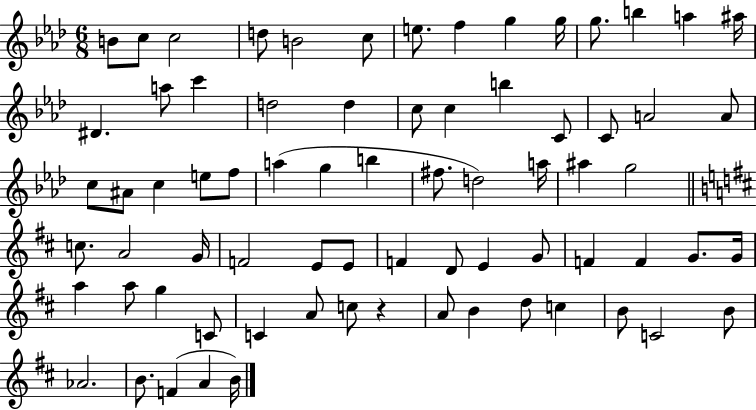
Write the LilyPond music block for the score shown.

{
  \clef treble
  \numericTimeSignature
  \time 6/8
  \key aes \major
  b'8 c''8 c''2 | d''8 b'2 c''8 | e''8. f''4 g''4 g''16 | g''8. b''4 a''4 ais''16 | \break dis'4. a''8 c'''4 | d''2 d''4 | c''8 c''4 b''4 c'8 | c'8 a'2 a'8 | \break c''8 ais'8 c''4 e''8 f''8 | a''4( g''4 b''4 | fis''8. d''2) a''16 | ais''4 g''2 | \break \bar "||" \break \key d \major c''8. a'2 g'16 | f'2 e'8 e'8 | f'4 d'8 e'4 g'8 | f'4 f'4 g'8. g'16 | \break a''4 a''8 g''4 c'8 | c'4 a'8 c''8 r4 | a'8 b'4 d''8 c''4 | b'8 c'2 b'8 | \break aes'2. | b'8. f'4( a'4 b'16) | \bar "|."
}